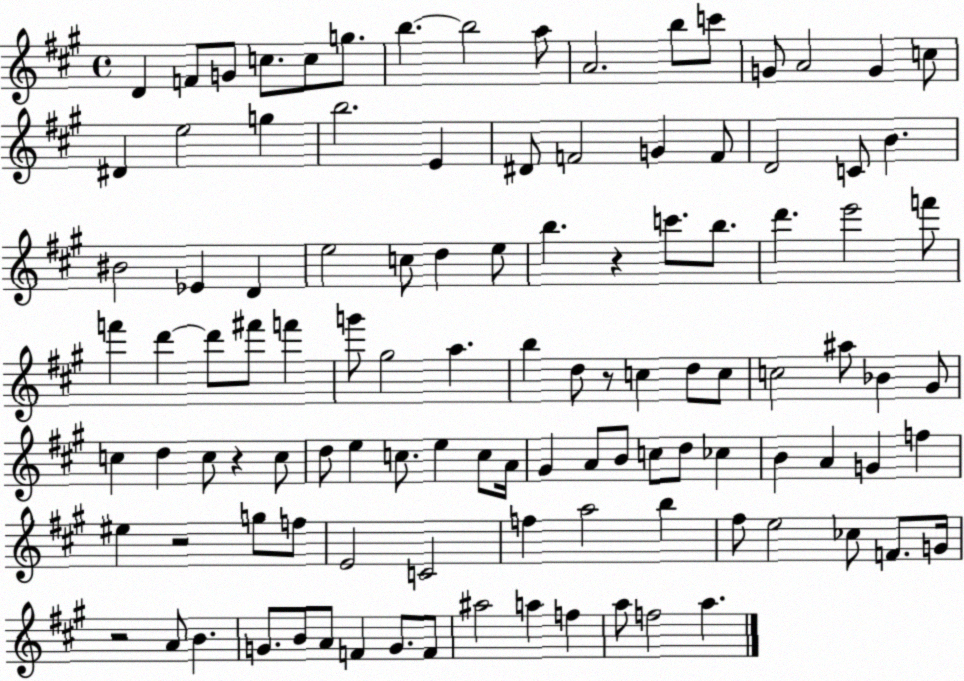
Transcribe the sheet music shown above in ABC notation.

X:1
T:
M:C
L:1/8
K:A
D2 =F =G =c3/2 =c =g3/2 | b3- b4 a | A6 b =c' | =G A4 =G2 =c |
^D2 e4 =g2 | b6 E2 | ^D =F4 =G2 =F | D4 =C B3 |
^B4 _E2 D2 | e4 =c d2 e | b3 z2 =c'3/2 b3/2 | d'3 e'4 =f' |
=f'2 d'2- d' ^f' =f'2 | =g' ^g4 a3 | b2 d z =c2 d =c | =c4 ^a _B2 G |
=c2 d2 =c z2 =c | d e2 =c3/2 e2 =c A/2 | G2 A B =c d _c2 | B2 A2 =G2 =f2 |
^e2 z4 =g =f | E4 =C4 | =f2 a4 b2 | f e4 _c =F3/2 =G/2 |
z4 A B3 | =G3/2 B A =F2 =G3/2 =F | ^a4 =a2 =f2 | a =f4 a3 |]